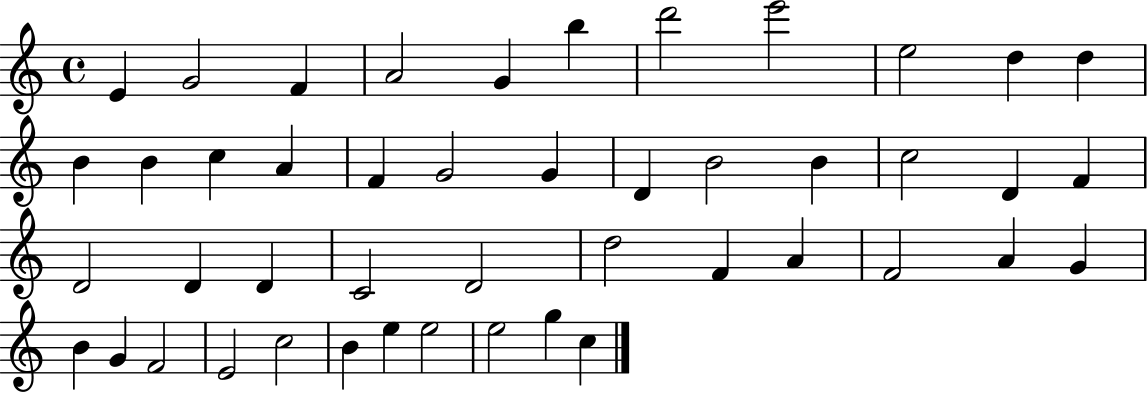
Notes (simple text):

E4/q G4/h F4/q A4/h G4/q B5/q D6/h E6/h E5/h D5/q D5/q B4/q B4/q C5/q A4/q F4/q G4/h G4/q D4/q B4/h B4/q C5/h D4/q F4/q D4/h D4/q D4/q C4/h D4/h D5/h F4/q A4/q F4/h A4/q G4/q B4/q G4/q F4/h E4/h C5/h B4/q E5/q E5/h E5/h G5/q C5/q